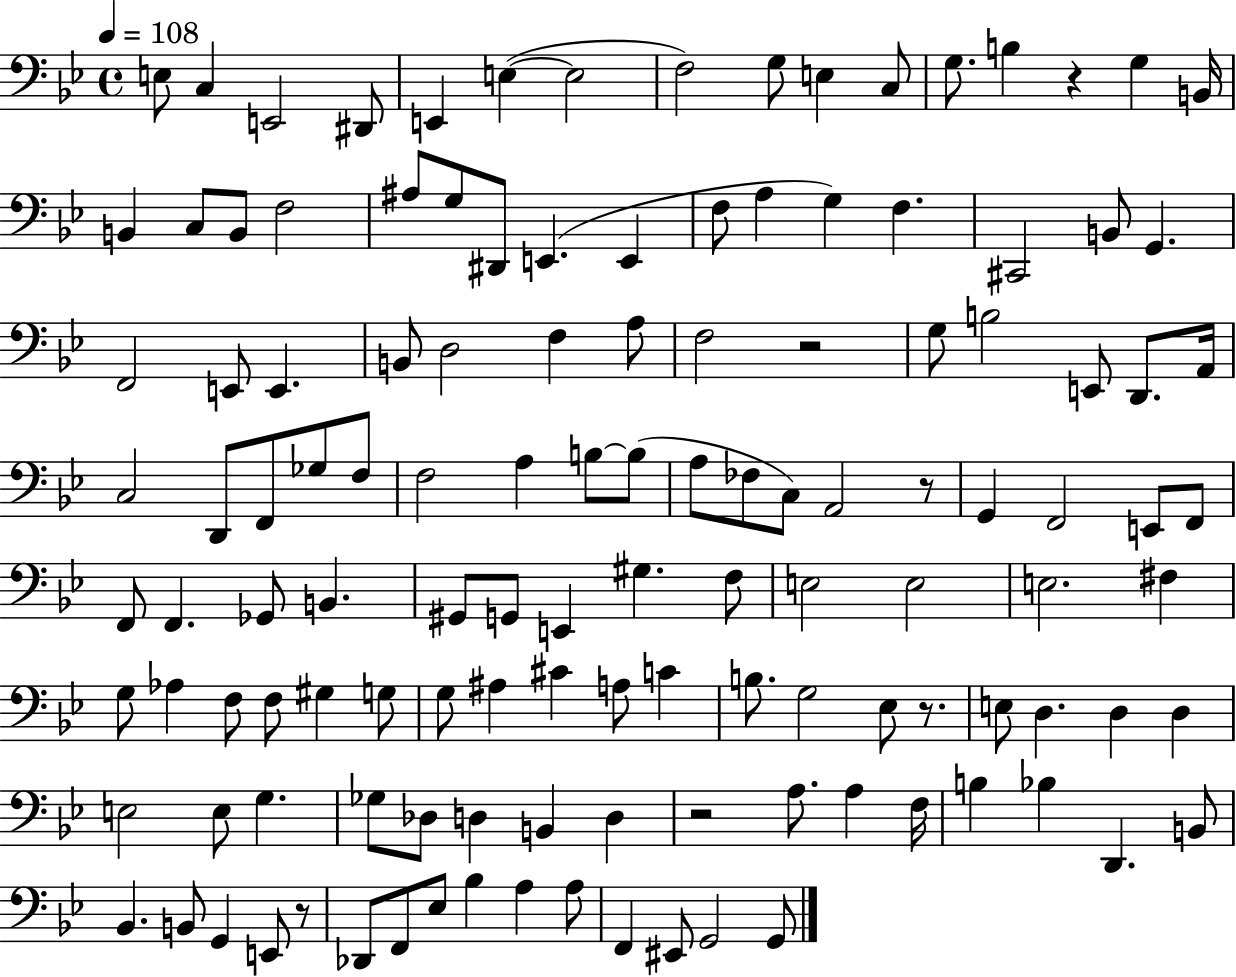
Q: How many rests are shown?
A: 6